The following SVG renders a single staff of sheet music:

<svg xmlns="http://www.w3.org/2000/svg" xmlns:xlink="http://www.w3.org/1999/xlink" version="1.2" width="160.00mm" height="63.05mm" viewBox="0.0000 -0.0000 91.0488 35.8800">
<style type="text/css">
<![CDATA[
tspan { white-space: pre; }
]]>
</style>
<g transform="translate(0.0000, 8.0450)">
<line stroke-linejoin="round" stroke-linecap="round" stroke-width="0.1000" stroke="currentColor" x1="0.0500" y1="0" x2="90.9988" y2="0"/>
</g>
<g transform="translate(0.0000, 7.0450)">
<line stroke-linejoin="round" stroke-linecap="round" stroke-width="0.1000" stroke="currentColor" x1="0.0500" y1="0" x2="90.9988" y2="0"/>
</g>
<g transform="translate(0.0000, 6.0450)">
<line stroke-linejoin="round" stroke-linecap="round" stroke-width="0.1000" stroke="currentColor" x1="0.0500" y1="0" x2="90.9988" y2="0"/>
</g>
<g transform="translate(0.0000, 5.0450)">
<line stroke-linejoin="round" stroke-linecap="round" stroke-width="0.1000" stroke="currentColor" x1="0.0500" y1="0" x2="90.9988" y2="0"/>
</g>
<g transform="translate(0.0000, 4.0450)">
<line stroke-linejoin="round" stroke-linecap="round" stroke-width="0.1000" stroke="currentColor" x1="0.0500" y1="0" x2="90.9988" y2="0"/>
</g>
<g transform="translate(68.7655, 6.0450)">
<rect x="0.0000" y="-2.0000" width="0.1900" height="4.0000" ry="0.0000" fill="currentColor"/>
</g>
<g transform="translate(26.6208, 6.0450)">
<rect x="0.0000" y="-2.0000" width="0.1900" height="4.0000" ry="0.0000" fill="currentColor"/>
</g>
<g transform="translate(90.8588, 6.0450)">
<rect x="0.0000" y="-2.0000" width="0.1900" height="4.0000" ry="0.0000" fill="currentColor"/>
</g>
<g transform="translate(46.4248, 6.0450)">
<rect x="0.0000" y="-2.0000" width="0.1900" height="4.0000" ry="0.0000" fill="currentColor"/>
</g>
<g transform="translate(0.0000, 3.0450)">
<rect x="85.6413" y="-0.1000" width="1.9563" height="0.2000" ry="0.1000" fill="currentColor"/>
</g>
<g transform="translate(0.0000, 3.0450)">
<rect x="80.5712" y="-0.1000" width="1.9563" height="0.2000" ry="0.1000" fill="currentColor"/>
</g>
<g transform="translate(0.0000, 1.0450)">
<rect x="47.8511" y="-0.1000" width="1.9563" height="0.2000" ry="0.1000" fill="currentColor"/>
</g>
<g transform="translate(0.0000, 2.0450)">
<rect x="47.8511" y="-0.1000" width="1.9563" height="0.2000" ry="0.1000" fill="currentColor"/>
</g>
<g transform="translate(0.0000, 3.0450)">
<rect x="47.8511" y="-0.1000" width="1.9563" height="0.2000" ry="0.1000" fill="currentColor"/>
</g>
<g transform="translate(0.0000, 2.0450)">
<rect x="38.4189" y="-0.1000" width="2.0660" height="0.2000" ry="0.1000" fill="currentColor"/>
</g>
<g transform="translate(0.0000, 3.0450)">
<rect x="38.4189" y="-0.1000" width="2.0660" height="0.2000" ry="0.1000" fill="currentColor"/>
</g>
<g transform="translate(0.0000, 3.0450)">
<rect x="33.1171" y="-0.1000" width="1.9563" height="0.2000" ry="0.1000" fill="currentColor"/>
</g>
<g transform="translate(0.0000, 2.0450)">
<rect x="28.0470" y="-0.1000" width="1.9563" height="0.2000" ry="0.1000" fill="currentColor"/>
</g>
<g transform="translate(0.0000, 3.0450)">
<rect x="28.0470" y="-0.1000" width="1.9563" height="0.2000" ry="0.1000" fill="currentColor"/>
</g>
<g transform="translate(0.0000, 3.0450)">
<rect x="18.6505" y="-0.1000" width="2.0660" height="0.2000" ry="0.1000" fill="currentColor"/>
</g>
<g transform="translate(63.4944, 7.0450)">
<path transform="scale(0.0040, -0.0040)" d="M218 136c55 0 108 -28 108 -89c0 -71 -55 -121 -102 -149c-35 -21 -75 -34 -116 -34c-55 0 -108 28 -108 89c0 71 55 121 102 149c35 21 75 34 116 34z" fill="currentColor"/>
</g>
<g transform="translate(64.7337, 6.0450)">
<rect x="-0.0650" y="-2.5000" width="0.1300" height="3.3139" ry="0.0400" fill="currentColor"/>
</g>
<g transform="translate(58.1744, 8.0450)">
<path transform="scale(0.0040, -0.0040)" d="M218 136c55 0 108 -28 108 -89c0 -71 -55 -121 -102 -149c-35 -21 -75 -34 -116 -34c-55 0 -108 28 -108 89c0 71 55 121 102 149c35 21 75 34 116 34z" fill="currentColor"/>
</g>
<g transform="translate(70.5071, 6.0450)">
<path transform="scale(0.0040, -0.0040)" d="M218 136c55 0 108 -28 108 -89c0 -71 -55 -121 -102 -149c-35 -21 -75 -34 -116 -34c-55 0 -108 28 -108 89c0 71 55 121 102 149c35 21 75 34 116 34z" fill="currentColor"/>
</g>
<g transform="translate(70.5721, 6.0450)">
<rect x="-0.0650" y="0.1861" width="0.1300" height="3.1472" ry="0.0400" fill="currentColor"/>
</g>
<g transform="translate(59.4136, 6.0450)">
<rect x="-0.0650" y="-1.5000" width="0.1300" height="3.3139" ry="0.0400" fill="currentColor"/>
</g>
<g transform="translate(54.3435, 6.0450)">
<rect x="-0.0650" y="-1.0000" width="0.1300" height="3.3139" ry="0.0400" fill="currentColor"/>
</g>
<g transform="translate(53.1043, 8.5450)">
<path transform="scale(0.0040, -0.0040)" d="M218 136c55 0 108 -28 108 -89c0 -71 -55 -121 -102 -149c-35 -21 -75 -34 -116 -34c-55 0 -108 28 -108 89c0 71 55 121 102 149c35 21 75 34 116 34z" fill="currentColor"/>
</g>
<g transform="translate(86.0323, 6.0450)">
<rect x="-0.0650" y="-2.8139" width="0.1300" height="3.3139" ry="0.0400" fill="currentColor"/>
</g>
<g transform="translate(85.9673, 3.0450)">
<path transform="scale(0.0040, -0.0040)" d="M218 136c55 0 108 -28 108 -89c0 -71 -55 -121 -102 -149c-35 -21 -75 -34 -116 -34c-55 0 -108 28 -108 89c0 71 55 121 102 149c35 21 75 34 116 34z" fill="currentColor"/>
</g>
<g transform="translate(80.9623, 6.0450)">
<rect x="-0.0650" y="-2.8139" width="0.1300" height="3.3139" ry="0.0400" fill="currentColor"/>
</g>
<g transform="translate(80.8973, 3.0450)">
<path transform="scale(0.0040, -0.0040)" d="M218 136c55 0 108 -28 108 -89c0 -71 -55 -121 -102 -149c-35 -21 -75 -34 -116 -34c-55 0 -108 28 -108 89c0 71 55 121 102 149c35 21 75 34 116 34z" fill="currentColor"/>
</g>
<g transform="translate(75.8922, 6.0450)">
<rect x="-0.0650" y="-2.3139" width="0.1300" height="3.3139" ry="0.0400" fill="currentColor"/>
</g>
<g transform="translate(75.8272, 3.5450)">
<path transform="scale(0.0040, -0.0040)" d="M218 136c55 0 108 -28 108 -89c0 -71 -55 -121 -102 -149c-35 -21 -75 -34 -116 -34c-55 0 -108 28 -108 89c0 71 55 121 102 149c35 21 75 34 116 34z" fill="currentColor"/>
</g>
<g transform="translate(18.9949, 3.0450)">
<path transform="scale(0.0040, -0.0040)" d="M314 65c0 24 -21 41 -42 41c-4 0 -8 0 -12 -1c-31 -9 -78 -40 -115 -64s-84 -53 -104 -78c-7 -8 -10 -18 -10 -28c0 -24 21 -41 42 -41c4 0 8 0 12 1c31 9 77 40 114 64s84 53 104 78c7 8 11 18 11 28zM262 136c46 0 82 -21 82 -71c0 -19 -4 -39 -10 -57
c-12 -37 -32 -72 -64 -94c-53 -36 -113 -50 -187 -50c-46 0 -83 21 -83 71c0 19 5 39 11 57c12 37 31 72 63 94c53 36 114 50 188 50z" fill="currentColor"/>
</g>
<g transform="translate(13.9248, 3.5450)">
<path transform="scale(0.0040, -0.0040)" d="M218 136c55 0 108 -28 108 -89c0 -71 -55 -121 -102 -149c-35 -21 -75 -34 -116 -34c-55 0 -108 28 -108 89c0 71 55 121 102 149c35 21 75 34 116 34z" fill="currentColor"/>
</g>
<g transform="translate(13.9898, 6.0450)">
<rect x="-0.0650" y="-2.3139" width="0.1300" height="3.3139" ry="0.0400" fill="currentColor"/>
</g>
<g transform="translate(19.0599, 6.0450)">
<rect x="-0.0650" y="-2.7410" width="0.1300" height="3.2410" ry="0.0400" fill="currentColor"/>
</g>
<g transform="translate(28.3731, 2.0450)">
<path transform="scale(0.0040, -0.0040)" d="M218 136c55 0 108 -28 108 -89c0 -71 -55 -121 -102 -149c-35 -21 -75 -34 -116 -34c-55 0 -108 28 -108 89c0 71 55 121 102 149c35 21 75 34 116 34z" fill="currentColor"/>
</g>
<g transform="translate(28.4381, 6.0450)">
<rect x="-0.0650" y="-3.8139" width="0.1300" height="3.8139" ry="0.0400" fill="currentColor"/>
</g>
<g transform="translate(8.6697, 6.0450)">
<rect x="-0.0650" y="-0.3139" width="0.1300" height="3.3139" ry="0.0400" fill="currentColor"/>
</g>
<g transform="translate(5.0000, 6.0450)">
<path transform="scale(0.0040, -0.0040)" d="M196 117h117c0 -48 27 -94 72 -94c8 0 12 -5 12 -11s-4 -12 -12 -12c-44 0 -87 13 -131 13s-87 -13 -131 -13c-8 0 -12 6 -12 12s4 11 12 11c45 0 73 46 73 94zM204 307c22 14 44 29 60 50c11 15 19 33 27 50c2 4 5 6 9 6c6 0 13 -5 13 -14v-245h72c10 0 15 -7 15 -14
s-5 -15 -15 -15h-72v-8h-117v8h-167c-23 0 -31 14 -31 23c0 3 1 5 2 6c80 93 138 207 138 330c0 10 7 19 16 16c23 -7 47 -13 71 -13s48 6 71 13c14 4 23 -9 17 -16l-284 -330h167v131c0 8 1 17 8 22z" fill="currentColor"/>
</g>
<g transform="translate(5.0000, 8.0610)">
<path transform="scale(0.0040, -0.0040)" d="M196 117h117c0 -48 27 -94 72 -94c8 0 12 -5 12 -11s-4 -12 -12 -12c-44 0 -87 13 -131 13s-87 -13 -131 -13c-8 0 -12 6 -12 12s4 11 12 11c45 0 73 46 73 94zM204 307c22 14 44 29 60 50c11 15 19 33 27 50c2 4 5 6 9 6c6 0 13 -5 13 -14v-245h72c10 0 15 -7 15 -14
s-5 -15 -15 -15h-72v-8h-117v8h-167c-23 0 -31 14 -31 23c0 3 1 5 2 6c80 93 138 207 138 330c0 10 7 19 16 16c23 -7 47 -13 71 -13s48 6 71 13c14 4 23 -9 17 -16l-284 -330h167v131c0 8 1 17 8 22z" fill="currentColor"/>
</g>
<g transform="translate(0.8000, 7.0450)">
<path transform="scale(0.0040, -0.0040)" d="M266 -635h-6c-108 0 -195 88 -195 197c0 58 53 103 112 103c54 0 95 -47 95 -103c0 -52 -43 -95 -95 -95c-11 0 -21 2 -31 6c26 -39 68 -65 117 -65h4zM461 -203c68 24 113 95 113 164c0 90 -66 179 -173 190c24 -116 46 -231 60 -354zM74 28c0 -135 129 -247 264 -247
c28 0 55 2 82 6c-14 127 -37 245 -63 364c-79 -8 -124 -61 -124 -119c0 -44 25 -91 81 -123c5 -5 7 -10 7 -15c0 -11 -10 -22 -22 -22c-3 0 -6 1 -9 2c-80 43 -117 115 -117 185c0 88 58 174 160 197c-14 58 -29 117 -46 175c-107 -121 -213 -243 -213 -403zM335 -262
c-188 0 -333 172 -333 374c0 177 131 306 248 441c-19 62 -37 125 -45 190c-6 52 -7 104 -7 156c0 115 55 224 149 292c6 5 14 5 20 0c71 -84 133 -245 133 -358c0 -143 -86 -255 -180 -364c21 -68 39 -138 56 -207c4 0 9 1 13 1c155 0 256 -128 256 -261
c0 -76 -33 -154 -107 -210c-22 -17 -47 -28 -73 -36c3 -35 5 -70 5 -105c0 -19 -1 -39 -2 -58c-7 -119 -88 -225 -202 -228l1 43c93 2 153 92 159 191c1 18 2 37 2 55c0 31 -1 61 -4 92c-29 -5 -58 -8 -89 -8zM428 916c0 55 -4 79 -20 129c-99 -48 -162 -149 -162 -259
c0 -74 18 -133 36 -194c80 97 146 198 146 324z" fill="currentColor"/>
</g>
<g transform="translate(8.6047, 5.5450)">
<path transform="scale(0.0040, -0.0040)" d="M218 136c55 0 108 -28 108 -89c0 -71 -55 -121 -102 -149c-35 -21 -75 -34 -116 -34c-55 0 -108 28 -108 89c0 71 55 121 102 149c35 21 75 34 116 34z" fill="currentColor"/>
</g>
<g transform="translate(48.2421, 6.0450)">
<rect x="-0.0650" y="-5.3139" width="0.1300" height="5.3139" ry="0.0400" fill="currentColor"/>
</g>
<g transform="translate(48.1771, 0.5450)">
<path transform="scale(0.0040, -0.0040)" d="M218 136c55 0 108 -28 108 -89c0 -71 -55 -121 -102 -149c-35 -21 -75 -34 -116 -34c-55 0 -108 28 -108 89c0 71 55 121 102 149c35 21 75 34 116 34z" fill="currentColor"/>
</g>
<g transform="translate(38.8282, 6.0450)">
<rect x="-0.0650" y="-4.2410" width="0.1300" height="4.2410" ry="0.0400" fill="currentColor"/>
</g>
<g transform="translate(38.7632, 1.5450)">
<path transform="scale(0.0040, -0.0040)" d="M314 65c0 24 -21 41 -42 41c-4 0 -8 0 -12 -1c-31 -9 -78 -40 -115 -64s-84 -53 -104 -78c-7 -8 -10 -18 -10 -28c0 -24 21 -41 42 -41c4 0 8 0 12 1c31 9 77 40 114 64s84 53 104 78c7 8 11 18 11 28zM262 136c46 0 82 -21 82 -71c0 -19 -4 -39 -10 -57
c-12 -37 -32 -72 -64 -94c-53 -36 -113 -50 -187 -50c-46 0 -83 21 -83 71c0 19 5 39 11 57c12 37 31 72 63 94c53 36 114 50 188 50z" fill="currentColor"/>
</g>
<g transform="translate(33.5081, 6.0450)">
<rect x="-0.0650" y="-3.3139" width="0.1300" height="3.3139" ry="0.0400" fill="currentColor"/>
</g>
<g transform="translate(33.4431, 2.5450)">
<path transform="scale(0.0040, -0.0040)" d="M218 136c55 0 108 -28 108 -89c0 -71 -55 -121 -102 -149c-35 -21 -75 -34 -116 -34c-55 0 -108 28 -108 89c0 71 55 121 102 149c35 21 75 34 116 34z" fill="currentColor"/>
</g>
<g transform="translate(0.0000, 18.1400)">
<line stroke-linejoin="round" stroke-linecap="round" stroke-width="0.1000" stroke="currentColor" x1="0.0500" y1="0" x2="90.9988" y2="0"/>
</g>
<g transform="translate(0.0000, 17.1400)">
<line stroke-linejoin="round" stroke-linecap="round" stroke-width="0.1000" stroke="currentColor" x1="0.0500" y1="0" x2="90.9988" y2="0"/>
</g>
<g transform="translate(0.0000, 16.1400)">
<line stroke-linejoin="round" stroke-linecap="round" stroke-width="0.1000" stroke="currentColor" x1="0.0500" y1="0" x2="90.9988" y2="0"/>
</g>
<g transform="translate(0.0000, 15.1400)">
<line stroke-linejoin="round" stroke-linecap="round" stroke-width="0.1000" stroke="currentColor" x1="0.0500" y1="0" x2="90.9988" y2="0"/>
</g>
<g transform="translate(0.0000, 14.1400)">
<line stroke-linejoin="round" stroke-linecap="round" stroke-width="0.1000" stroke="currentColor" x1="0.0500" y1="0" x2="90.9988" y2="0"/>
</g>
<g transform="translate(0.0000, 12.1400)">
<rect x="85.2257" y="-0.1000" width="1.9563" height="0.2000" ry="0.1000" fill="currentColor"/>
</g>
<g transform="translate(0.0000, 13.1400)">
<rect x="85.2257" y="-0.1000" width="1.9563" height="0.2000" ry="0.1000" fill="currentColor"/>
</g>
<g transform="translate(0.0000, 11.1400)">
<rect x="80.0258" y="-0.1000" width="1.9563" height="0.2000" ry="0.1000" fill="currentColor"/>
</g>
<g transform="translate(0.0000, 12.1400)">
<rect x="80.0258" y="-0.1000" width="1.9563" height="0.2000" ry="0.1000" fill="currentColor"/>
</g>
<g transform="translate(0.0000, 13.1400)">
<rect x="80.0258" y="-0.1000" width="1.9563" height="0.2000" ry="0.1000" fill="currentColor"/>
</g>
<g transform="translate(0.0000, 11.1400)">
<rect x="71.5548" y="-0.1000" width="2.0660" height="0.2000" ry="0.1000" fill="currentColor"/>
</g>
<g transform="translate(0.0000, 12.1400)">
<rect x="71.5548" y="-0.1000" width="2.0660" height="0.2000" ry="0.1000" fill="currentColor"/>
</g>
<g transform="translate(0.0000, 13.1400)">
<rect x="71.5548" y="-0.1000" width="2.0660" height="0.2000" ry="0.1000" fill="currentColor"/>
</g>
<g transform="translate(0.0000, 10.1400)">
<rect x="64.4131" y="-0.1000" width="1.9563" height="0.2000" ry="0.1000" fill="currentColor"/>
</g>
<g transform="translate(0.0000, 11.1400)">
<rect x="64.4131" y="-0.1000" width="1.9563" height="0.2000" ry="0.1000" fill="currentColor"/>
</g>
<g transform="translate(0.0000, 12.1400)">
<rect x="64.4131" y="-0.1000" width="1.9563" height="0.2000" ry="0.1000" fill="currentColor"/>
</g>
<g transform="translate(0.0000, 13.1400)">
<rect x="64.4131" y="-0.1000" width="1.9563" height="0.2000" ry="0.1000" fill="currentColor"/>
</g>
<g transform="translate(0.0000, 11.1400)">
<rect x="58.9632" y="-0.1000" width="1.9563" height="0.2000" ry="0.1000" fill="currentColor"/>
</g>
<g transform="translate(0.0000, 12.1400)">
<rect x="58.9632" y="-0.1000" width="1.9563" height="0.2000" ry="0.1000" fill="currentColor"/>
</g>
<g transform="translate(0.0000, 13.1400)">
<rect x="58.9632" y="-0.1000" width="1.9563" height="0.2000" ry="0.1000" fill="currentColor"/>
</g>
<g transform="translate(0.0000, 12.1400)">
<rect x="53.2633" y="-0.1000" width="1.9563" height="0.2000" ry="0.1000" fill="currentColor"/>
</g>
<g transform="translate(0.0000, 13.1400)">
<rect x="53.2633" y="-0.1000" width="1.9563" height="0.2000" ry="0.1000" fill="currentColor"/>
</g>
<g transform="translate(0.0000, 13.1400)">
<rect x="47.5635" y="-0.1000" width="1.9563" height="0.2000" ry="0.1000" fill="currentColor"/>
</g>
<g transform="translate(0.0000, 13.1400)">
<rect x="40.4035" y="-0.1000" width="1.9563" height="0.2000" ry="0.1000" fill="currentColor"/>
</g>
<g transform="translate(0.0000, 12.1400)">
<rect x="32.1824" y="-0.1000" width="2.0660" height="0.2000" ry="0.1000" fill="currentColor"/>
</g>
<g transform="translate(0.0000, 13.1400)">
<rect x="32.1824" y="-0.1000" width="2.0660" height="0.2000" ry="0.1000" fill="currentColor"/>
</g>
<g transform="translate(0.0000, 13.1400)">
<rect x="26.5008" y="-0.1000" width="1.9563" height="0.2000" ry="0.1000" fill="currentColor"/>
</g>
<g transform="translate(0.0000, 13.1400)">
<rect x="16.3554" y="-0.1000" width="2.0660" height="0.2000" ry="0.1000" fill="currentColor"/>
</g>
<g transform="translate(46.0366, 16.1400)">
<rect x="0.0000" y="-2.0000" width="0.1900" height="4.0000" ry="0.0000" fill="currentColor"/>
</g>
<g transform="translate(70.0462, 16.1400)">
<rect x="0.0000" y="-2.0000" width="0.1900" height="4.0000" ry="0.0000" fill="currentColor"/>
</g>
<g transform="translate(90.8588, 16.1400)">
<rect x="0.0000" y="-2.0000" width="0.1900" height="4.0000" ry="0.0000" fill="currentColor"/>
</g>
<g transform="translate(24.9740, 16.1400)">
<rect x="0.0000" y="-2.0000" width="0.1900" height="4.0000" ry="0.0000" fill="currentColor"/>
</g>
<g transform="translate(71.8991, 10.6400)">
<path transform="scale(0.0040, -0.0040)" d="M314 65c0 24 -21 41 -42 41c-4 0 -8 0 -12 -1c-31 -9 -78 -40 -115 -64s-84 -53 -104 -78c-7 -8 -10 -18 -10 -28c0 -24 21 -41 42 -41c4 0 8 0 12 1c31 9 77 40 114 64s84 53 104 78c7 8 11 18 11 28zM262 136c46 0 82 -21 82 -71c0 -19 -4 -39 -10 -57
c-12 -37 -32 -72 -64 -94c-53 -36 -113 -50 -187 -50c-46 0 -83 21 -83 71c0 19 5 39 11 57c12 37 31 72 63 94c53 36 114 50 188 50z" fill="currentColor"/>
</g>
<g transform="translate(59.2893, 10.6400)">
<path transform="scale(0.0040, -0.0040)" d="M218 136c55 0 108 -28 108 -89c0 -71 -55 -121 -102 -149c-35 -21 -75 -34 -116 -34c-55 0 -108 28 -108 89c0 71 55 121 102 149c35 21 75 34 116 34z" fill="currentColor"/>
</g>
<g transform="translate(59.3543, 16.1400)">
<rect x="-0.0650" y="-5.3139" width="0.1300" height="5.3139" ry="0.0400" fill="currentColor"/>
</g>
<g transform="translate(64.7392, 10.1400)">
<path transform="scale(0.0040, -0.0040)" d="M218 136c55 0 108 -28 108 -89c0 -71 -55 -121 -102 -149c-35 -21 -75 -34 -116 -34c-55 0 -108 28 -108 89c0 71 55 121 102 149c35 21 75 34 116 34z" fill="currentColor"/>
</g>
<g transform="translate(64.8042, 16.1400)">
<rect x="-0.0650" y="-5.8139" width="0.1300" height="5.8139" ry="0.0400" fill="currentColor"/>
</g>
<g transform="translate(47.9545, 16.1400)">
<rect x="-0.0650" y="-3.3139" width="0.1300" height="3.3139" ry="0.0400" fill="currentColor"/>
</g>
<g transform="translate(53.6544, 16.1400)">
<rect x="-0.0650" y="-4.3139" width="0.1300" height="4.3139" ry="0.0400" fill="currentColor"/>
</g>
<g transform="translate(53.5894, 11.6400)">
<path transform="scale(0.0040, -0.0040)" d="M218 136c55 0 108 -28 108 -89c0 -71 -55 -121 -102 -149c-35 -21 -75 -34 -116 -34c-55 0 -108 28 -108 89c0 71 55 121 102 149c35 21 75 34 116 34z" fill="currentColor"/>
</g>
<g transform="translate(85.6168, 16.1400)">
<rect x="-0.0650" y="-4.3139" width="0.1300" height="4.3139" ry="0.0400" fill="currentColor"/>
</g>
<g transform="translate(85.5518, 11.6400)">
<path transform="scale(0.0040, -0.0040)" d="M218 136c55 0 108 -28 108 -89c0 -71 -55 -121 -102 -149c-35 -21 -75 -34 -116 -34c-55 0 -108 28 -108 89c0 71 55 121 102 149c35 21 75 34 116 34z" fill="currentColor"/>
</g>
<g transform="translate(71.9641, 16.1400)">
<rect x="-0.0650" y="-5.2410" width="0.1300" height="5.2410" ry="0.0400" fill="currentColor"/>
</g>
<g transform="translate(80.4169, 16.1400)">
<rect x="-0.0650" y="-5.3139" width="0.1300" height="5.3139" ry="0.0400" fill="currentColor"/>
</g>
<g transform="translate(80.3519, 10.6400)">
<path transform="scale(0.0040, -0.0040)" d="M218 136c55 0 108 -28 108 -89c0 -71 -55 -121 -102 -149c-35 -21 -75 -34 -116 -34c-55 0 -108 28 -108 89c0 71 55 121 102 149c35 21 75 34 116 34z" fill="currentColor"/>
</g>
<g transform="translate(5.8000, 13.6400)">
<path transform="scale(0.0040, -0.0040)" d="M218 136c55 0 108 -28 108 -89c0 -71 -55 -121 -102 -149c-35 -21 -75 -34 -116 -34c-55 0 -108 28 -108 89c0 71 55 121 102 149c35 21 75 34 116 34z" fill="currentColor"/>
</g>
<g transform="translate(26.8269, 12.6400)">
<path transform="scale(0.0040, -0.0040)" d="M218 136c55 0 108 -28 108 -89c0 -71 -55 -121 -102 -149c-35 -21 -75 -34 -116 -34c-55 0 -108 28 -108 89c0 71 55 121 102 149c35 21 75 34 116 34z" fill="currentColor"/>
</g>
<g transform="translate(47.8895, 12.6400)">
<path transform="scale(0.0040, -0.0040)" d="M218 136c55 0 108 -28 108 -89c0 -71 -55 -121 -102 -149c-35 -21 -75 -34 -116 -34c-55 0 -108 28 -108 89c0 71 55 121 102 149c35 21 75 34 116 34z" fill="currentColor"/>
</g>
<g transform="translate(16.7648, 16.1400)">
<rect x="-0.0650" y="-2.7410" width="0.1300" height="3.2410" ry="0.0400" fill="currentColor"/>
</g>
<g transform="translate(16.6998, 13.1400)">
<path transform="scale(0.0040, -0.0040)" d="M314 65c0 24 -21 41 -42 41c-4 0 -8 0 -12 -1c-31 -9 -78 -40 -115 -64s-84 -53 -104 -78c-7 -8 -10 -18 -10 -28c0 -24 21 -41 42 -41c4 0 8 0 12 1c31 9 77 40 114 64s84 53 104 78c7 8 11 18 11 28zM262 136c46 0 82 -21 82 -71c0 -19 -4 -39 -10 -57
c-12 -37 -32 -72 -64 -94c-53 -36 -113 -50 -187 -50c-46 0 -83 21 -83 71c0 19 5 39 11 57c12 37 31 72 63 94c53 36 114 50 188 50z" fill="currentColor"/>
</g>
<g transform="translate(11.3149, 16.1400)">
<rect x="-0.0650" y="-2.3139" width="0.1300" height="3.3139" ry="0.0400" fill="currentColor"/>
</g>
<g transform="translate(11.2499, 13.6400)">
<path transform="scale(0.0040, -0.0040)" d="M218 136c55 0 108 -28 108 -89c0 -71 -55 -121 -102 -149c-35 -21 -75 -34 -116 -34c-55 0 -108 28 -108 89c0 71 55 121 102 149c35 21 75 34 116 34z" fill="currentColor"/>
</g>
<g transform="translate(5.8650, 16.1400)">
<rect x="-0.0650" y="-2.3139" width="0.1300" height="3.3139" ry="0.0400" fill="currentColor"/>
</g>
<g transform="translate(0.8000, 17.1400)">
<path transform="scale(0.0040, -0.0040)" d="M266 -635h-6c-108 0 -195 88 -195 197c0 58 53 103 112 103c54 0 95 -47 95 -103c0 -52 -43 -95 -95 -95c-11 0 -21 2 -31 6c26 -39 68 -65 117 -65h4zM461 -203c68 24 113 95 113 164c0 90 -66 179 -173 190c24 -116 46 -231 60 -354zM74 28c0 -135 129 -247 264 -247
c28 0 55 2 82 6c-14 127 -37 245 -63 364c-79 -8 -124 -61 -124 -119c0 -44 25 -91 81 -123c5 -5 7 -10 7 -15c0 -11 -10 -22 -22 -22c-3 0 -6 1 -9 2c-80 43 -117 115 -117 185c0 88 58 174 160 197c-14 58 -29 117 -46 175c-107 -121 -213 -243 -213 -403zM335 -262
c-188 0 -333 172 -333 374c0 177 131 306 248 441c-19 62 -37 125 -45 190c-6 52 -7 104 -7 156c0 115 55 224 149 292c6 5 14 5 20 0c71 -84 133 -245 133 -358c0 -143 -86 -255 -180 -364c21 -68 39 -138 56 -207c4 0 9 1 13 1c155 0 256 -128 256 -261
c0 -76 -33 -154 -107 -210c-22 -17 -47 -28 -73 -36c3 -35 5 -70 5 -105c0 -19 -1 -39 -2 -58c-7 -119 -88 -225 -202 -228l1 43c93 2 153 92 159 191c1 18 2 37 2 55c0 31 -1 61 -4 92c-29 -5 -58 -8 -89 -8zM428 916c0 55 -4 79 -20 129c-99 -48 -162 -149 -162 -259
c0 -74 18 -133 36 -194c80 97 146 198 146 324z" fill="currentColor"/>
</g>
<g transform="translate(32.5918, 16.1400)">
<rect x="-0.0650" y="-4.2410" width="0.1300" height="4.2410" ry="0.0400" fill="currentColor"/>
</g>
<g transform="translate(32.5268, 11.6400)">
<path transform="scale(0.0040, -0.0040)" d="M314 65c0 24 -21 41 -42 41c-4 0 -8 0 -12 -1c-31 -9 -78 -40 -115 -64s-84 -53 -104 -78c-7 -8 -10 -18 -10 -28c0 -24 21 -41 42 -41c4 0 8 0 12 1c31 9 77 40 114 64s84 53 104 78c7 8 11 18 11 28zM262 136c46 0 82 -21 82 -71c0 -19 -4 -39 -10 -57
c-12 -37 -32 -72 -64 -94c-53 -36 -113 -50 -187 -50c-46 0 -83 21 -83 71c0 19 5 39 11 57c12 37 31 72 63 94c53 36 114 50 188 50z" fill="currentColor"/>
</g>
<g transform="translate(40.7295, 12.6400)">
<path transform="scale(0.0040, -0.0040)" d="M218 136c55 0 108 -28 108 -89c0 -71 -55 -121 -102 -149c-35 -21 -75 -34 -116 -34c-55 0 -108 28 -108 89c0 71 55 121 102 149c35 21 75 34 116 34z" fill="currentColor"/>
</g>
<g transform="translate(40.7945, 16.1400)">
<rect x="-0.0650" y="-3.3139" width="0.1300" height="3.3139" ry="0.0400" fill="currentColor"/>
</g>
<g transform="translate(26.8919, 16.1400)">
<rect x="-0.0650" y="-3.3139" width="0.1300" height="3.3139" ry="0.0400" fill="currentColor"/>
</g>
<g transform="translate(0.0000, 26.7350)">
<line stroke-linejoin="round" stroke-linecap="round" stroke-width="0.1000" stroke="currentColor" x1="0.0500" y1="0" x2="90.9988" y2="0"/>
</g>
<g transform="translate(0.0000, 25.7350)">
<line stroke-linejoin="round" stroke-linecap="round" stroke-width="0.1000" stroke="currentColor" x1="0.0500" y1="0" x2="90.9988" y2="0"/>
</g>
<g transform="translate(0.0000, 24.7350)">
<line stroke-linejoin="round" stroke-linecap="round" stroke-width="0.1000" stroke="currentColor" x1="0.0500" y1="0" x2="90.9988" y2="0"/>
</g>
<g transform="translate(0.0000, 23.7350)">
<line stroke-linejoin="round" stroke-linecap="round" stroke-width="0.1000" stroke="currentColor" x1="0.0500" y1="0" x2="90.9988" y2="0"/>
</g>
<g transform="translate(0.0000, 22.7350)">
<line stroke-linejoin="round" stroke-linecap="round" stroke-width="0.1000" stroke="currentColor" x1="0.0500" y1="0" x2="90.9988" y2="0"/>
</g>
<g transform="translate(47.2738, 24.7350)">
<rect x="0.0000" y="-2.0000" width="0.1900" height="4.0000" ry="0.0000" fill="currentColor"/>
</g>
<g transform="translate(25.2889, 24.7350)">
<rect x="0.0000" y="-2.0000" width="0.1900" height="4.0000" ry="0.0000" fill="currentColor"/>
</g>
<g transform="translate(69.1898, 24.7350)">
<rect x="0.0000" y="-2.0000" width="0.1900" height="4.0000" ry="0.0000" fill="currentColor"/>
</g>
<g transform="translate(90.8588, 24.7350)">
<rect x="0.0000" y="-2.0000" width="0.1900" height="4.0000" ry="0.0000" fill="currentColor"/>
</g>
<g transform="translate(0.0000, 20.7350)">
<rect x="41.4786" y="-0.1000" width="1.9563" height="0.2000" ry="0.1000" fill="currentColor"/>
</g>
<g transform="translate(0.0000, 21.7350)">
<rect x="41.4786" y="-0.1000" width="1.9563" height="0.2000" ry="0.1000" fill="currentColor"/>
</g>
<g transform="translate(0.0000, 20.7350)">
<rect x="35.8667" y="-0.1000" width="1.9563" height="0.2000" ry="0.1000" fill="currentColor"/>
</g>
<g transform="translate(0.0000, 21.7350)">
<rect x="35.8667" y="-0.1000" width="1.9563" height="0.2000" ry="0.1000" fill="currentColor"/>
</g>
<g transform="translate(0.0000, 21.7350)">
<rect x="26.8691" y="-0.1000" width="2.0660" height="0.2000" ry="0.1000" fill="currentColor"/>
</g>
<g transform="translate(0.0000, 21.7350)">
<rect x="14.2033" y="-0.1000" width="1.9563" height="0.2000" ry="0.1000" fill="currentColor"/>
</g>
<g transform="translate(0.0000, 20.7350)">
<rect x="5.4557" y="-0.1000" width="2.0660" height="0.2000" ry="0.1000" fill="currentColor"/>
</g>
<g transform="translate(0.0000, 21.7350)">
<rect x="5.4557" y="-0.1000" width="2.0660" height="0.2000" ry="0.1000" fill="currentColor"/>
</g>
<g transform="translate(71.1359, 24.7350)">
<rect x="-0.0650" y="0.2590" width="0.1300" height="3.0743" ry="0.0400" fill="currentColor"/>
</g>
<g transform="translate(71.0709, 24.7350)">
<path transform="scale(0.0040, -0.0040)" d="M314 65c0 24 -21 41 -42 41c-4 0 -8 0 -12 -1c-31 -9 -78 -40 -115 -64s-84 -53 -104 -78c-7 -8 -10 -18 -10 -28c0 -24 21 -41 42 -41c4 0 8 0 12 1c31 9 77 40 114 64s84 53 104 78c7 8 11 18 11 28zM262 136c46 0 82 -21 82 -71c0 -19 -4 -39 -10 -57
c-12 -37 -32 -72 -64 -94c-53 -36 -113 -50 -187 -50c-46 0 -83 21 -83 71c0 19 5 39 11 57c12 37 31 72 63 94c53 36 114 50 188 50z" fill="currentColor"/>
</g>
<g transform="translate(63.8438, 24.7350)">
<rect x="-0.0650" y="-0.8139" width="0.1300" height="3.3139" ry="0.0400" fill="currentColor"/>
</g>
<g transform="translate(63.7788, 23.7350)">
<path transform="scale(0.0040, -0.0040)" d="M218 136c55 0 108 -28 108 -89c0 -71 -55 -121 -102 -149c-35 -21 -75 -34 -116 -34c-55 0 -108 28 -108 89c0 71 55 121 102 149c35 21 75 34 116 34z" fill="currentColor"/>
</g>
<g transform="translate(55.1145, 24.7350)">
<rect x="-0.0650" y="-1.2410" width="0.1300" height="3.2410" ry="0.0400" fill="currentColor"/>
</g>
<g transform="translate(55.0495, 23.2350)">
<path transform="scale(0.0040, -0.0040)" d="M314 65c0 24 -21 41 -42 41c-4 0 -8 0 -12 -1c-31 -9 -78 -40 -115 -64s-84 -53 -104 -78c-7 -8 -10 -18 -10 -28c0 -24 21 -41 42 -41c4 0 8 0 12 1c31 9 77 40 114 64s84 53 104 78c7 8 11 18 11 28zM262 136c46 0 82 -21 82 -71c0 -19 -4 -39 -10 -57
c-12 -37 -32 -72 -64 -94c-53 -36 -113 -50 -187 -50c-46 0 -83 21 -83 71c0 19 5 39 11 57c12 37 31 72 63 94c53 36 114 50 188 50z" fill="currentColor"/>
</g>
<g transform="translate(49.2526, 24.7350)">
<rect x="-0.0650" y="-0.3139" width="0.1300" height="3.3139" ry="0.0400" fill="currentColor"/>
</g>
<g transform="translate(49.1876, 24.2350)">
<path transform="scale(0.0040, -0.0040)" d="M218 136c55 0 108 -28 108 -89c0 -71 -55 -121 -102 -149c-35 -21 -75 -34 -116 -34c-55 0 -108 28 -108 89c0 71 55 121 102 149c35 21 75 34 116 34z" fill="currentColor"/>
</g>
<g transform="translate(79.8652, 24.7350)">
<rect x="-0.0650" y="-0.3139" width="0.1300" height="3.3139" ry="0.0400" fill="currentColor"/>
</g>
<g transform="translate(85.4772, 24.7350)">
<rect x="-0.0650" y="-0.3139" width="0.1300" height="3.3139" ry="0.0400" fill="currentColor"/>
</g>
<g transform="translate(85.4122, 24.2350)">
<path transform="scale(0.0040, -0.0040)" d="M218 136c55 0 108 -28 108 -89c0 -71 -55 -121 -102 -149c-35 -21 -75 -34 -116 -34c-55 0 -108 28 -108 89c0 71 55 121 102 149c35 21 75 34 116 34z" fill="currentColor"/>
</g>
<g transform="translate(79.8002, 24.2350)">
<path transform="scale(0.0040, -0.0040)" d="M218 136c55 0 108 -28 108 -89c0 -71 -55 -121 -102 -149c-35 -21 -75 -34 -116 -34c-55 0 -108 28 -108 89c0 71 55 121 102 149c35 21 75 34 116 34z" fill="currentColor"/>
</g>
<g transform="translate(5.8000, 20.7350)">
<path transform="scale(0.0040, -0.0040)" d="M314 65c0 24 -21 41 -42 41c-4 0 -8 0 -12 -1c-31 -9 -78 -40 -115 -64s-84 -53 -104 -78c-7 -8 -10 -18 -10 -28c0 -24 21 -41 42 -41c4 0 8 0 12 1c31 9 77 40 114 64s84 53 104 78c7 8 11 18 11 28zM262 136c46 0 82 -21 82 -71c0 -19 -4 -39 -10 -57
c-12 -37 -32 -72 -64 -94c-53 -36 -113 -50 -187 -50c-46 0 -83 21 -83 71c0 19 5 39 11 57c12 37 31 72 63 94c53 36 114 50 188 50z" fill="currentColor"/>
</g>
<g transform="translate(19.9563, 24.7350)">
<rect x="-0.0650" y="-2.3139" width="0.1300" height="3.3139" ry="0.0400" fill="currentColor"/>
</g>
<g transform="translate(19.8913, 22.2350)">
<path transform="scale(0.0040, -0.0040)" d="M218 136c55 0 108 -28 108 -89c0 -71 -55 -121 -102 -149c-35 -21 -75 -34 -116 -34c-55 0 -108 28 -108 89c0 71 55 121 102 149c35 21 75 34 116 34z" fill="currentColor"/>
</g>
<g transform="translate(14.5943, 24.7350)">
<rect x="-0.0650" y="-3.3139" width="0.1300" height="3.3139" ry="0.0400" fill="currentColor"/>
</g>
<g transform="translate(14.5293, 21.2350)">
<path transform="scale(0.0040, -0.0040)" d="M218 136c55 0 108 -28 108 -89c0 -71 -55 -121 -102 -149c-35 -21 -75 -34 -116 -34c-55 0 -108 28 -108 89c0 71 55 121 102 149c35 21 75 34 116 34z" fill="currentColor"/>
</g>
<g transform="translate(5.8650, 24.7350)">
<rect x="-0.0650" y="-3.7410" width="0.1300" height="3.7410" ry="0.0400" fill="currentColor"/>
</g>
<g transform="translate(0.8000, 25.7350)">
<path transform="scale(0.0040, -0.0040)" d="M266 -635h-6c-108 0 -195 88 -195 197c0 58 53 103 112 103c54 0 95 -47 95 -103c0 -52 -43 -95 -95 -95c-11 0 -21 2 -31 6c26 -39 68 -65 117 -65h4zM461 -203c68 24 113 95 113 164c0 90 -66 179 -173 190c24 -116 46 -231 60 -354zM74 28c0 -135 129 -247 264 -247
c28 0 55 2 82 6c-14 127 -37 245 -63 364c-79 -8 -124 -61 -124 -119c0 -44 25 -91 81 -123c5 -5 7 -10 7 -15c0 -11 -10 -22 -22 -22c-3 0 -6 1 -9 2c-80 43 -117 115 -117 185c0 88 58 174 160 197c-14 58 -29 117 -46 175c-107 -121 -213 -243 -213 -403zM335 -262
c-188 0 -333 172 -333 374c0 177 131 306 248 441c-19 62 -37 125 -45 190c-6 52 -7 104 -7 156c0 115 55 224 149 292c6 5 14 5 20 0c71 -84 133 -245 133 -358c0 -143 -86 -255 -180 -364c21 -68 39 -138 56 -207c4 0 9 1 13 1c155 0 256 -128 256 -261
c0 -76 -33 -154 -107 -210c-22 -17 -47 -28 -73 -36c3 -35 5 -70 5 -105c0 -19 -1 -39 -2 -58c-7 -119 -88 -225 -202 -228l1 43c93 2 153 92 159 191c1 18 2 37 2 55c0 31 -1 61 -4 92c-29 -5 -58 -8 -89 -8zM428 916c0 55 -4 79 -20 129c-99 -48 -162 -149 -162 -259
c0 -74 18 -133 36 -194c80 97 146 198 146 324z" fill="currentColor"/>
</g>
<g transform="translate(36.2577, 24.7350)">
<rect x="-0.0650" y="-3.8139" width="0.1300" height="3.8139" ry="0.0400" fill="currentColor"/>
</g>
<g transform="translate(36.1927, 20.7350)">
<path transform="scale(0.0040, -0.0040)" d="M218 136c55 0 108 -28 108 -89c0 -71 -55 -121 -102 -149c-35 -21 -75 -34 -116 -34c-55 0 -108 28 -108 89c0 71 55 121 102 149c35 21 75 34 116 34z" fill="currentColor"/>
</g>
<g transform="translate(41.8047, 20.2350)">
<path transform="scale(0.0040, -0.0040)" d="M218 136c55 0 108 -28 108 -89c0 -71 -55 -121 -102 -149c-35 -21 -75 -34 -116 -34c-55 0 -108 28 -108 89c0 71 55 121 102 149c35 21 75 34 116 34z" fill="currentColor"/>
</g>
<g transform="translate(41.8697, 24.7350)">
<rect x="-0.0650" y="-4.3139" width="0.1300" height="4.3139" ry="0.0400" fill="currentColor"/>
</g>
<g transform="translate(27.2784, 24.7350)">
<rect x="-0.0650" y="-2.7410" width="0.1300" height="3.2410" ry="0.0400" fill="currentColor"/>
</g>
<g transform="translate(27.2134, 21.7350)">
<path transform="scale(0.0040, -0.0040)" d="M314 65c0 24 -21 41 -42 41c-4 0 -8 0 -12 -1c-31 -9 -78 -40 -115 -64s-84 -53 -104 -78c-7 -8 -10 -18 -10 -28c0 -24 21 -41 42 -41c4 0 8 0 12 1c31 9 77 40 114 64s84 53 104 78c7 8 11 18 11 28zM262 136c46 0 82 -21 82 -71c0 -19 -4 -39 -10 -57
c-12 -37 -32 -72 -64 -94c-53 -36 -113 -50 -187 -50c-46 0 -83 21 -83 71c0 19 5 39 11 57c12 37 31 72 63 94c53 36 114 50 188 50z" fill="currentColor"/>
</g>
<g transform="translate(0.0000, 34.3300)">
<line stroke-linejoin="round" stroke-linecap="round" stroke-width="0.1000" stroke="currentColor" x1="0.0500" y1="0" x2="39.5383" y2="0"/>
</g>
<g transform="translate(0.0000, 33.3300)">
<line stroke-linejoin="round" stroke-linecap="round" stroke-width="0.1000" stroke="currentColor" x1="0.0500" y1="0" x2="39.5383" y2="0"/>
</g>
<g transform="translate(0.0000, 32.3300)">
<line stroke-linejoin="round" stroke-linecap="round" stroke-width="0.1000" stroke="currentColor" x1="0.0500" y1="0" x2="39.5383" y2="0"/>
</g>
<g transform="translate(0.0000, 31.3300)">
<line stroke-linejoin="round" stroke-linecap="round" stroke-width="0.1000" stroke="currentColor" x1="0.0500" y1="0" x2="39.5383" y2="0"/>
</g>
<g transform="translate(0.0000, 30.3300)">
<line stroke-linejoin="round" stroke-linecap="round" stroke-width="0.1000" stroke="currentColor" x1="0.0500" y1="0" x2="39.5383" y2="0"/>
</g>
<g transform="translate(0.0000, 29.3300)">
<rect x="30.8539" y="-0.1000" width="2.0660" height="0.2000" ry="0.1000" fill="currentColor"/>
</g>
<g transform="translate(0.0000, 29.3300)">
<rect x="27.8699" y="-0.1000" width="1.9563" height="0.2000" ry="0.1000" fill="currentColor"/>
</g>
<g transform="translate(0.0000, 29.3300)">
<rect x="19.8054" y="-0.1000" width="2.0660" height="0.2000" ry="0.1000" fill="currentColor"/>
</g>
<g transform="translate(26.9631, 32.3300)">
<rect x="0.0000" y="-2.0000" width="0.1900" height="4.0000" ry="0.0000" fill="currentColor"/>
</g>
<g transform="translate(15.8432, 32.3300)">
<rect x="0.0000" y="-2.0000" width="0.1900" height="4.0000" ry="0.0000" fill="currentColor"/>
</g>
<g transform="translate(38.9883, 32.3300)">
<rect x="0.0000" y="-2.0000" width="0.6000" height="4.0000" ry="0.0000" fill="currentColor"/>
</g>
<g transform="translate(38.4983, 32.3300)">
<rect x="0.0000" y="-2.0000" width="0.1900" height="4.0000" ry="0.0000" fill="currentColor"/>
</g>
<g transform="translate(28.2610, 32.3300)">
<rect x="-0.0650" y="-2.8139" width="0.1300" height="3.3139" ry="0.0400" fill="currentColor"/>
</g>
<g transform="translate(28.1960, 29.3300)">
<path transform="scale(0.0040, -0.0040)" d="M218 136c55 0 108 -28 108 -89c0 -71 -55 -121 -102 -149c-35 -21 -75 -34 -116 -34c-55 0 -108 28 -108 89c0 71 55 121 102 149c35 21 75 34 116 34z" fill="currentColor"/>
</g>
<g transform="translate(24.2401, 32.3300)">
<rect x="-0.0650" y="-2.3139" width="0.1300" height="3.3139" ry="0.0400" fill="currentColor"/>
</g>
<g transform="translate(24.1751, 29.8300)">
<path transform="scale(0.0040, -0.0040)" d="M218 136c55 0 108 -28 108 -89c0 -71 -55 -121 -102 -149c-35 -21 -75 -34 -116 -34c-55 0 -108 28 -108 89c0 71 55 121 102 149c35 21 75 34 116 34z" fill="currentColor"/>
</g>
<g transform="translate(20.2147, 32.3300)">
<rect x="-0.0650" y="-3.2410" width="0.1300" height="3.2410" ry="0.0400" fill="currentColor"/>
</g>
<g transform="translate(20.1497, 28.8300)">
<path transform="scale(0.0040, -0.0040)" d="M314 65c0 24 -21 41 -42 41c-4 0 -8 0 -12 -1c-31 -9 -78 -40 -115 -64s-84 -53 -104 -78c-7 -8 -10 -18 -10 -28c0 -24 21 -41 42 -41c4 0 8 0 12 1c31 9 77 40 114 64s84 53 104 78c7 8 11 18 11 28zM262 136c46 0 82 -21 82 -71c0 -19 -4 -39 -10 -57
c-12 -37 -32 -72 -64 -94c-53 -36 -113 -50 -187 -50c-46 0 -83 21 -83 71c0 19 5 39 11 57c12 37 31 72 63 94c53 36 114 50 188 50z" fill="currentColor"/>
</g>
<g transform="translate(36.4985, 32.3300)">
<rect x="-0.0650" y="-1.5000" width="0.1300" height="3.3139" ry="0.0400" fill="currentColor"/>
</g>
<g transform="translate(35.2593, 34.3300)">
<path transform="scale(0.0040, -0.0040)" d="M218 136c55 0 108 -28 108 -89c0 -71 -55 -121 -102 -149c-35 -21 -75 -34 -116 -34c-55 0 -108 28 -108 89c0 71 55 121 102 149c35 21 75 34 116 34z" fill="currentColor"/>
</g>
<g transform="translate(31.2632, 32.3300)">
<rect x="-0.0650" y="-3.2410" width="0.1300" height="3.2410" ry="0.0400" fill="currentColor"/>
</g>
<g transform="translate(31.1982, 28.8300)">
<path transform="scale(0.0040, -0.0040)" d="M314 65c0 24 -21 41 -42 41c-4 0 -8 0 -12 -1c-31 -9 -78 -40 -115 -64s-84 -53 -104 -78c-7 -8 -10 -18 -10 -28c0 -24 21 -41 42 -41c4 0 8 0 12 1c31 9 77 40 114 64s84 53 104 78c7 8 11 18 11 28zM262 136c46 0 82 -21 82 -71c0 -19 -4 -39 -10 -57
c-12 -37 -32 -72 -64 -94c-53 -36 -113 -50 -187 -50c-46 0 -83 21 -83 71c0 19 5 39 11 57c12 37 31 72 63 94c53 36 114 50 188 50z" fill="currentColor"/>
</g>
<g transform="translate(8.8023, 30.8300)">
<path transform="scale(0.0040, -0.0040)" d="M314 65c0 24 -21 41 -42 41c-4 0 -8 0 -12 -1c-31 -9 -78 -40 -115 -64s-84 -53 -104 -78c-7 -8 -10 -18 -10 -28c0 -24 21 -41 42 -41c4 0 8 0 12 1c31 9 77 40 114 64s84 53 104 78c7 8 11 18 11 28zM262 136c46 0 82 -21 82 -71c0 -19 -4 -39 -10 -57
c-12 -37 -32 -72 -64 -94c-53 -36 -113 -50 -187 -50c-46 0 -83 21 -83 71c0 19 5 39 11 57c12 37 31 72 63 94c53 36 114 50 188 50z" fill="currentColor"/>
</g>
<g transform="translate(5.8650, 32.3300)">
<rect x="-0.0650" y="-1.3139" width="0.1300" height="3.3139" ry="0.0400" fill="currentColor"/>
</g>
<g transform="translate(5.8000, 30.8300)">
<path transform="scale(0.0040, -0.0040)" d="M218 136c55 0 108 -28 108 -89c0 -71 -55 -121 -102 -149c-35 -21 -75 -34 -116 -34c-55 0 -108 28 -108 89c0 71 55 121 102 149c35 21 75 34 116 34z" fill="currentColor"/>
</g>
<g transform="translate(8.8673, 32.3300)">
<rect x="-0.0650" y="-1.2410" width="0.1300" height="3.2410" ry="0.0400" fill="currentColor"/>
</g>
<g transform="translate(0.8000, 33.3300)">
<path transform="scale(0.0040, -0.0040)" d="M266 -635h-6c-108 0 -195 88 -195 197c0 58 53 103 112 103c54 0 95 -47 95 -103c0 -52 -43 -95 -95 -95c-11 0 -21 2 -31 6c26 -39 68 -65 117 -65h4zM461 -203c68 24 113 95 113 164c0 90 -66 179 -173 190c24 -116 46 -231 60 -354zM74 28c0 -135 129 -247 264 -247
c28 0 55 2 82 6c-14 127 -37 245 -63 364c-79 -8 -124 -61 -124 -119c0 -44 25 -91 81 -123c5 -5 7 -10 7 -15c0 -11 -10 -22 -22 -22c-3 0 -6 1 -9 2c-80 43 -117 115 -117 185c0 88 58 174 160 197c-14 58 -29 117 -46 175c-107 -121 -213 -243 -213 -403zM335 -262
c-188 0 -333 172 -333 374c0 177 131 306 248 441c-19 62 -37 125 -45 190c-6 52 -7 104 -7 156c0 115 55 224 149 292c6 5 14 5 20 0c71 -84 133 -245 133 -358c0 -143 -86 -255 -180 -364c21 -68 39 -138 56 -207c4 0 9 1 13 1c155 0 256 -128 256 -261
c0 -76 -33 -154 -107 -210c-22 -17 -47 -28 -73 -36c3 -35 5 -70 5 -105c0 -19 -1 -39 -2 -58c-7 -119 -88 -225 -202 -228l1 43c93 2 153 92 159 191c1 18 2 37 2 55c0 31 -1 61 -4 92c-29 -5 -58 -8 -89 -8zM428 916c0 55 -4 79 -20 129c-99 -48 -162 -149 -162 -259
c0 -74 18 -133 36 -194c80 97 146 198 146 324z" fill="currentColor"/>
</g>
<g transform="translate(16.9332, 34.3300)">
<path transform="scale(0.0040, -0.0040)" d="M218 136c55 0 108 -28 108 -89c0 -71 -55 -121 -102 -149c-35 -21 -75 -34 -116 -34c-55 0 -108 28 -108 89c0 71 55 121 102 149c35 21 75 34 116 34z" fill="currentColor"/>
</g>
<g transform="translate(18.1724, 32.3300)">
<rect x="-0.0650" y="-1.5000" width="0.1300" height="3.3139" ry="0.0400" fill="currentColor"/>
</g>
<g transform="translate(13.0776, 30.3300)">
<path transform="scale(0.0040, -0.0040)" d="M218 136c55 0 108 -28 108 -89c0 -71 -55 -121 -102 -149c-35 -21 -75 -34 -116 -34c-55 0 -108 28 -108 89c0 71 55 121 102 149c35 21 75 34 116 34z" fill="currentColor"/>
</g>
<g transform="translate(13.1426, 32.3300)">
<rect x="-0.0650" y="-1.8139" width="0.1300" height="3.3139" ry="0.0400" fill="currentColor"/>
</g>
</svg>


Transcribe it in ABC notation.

X:1
T:
M:4/4
L:1/8
K:C
c2 g2 a4 | c'2 b2 d'4 | f'2 D2 E2 G2 | B2 g2 a2 a2 |
g2 g2 a4 | b2 d'4 b2 | b2 d'2 f'2 g'2 | f'4 f'2 d'2 |
c'4 b2 g2 | a4 c'2 d'2 | c2 e4 d2 | B4 c2 c2 |
e2 e4 f2 | E2 b4 g2 | a2 b4 E2 |]